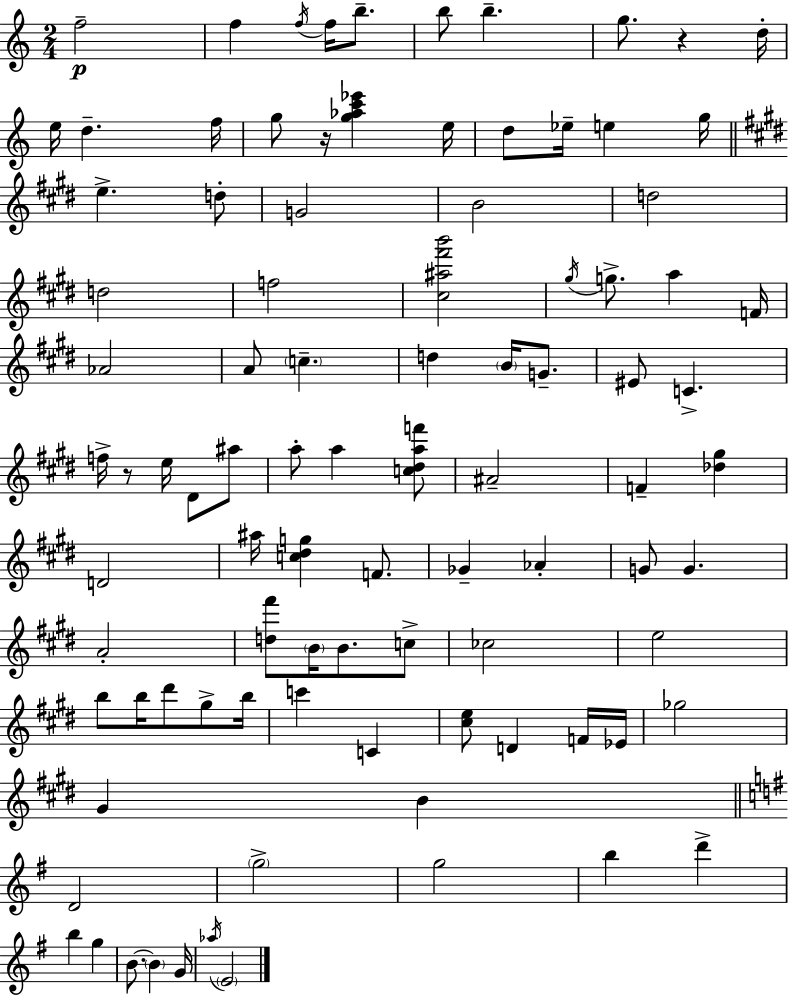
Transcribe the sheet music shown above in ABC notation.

X:1
T:
M:2/4
L:1/8
K:Am
!p!!tenuto!f4 | f2 {/f/2} f/2 !tenuto!b3/2 | b !tenuto!b3 | g3/2 z2 .d/2 |
e/2 !tenuto!d3 f/2 | g z/2 [g_ac'_e']2 =e/2 | d !tenuto!_e/2 =e2 g/2 ||
K:E
!accent!e3 .=d | =G4 | B4 | =d4 |
=d4 | =f4 | [c^af'b']4 | {/g/2} !accent!=g3/2 a2 =F/2 |
_A4 | A !tenuto!=c3 | =d2 B/2 !tenuto!=G3/2 | ^E !accent!=C3 |
!accent!=f/2 z e/2 D ^a | .a a2 [=cda=f'] | !tenuto!^A4 | !tenuto!=F2 [_dg]2 |
=D4 | ^a/2 [=cd=g]2 =F3/2 | !tenuto!_G2 ._A2 | =G =G3 |
.A4 | [=df'] B/2 B3/2 !accent!=c | _c4 | e4 |
b b/2 d' !accent!g b/2 | =c'2 =C2 | [ce] =D2 =F/2 _E/2 | _g4 |
G2 B2 ||
K:Em
D4 | !accent!g4 | g4 | b2 !accent!d'2 |
b2 g2 | B3/2- B2 G/2 | {/_a/2} E4 |]